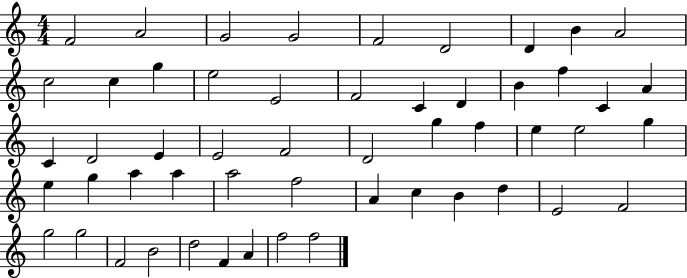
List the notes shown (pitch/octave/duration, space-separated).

F4/h A4/h G4/h G4/h F4/h D4/h D4/q B4/q A4/h C5/h C5/q G5/q E5/h E4/h F4/h C4/q D4/q B4/q F5/q C4/q A4/q C4/q D4/h E4/q E4/h F4/h D4/h G5/q F5/q E5/q E5/h G5/q E5/q G5/q A5/q A5/q A5/h F5/h A4/q C5/q B4/q D5/q E4/h F4/h G5/h G5/h F4/h B4/h D5/h F4/q A4/q F5/h F5/h